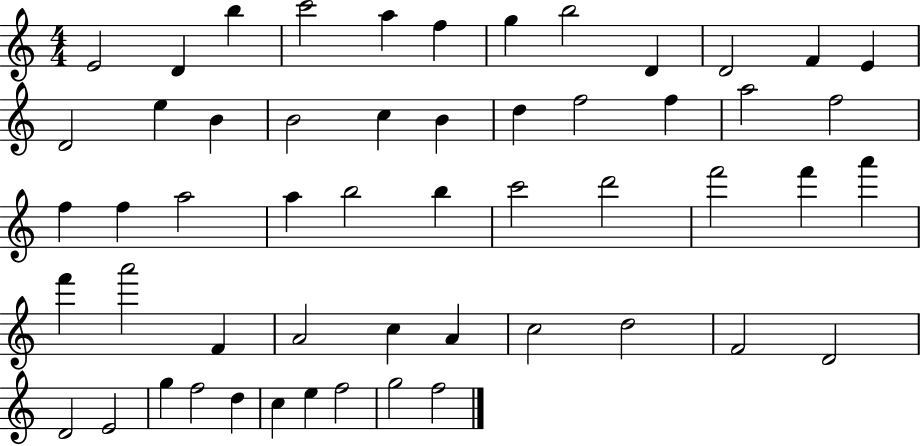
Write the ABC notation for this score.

X:1
T:
M:4/4
L:1/8
K:C
E4 D2 b2 | c'4 a2 f2 | g2 b4 D2 | D4 F2 E2 |
D4 e2 B2 | B4 c2 B2 | d2 f4 f2 | a4 f4 |
f2 f2 a4 | a2 b4 b2 | c'4 d'4 | f'4 f'2 a'2 |
f'2 a'4 F2 | A4 c2 A2 | c4 d4 | F4 D4 |
D4 E4 | g2 f4 d2 | c2 e2 f4 | g4 f4 |]